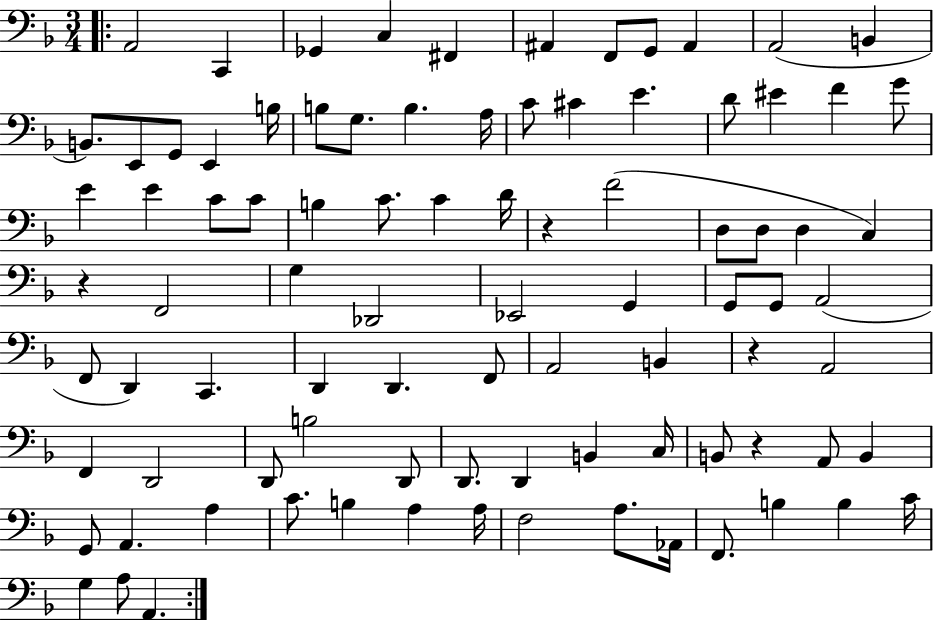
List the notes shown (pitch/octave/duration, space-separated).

A2/h C2/q Gb2/q C3/q F#2/q A#2/q F2/e G2/e A#2/q A2/h B2/q B2/e. E2/e G2/e E2/q B3/s B3/e G3/e. B3/q. A3/s C4/e C#4/q E4/q. D4/e E#4/q F4/q G4/e E4/q E4/q C4/e C4/e B3/q C4/e. C4/q D4/s R/q F4/h D3/e D3/e D3/q C3/q R/q F2/h G3/q Db2/h Eb2/h G2/q G2/e G2/e A2/h F2/e D2/q C2/q. D2/q D2/q. F2/e A2/h B2/q R/q A2/h F2/q D2/h D2/e B3/h D2/e D2/e. D2/q B2/q C3/s B2/e R/q A2/e B2/q G2/e A2/q. A3/q C4/e. B3/q A3/q A3/s F3/h A3/e. Ab2/s F2/e. B3/q B3/q C4/s G3/q A3/e A2/q.